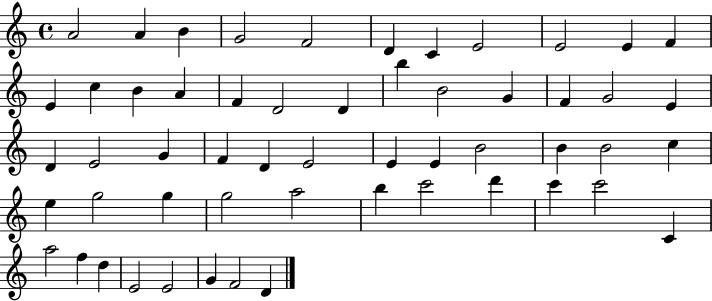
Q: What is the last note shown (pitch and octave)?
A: D4